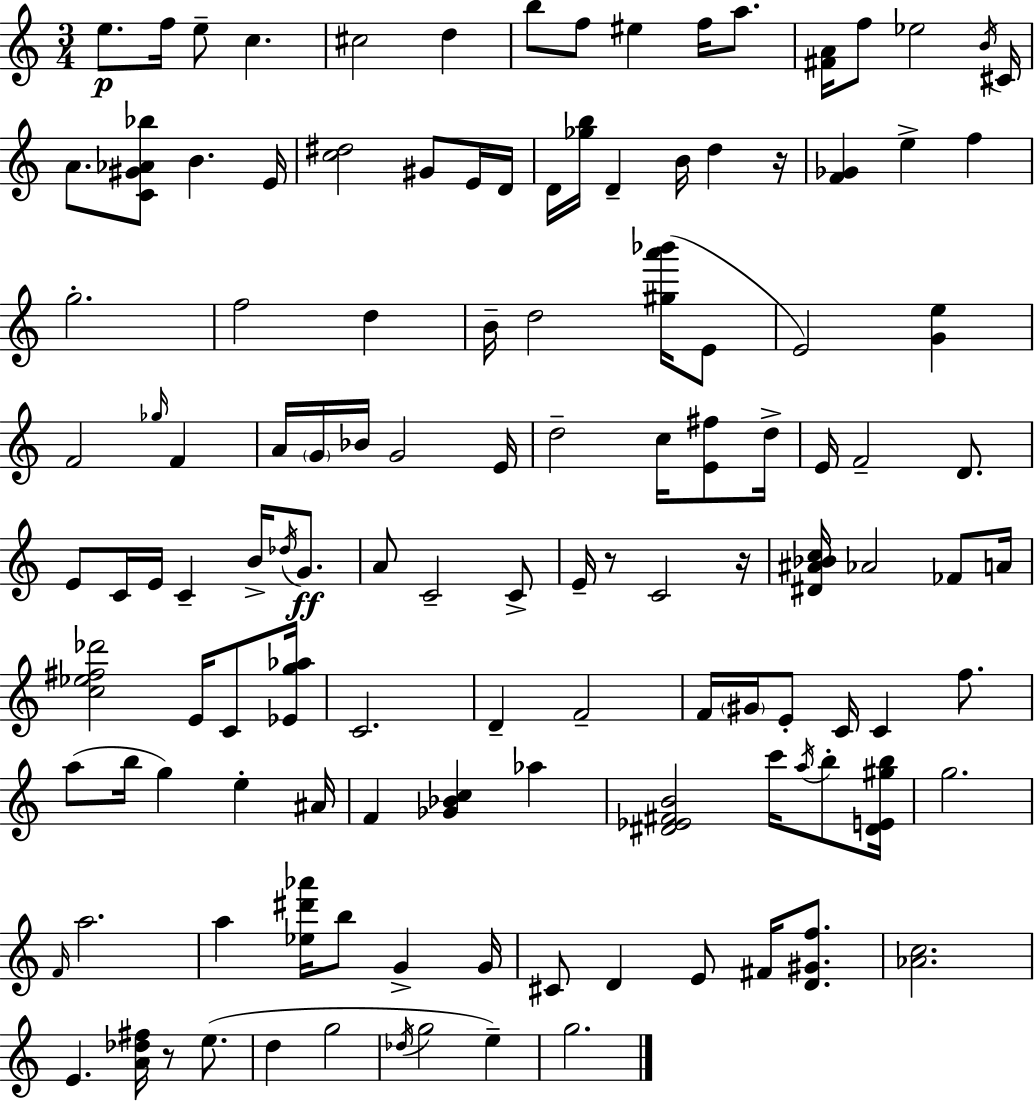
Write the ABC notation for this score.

X:1
T:
M:3/4
L:1/8
K:C
!p!e3/2 f/2 !tenuto!e c3 | ^c4 d2 | b f ^e2 f/2 a3/2 | [^FA]/2 =f _e4 {/B/2} ^C/2 |
A3/2 [C^G_A_b] =B3 E/2 | [c^d]4 ^G E/2 =D/2 | D/2 [_gb]/2 !tenuto!D2 B/2 d2 z/2 | [F_G]2 !accent!e2 f2 |
.g6 | f4 d2 | !tenuto!B/2 d4 ([^ga'_b']/2 E | E4) [Ge]2 |
F4 {_g/2} F2 | A/2 G/2 _B/2 G4 E/2 | !tenuto!d4 c/2 [E^f] !accent!d/2 | E/2 !tenuto!F4 D3/2 |
E C/2 E/2 !tenuto!C2 !accent!B/2 {/_d/2} !ff!G3/2 | A !tenuto!C4 !accent!C | !tenuto!E/2 z C4 z/2 | [^D^A_Bc]/2 _A4 _F =A/2 |
[c_e^f_d']4 =E/2 C [_Eg_a]/2 | C6 | !tenuto!D2 !tenuto!F4 | F/2 ^G/2 .E C/2 C2 f3/2 |
(a b/2 g2) .e2 ^A/2 | F2 [_G_Bc]2 _a2 | [^D_E^FB]4 c'/2 {/a/2} .b [^D=E^gb]/2 | g6 |
{F/2} a6 | a2 [_e^d'_a']/2 b !accent!G2 G/2 | ^C D2 E ^F/2 [D^G=f]3/2 | [_Ac]6 |
E3 [A_d^f]/2 z (e3/2 | d2 g4 | {/_d/2} g4 !tenuto!e2) | g6 |]